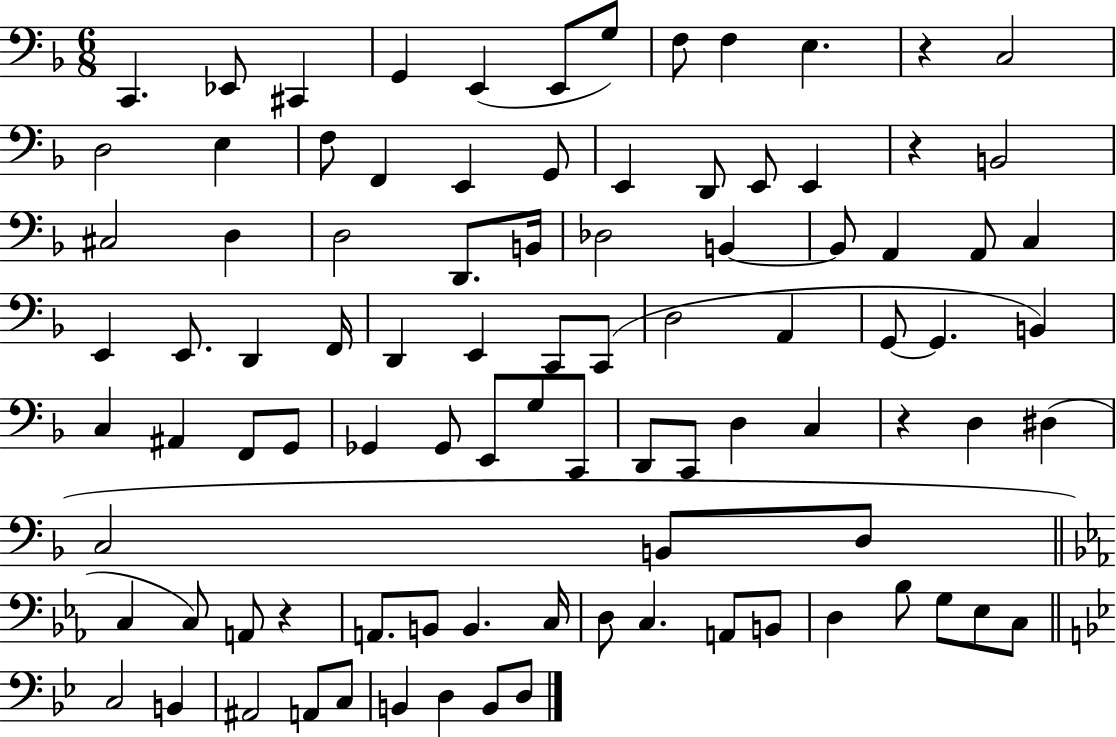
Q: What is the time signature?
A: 6/8